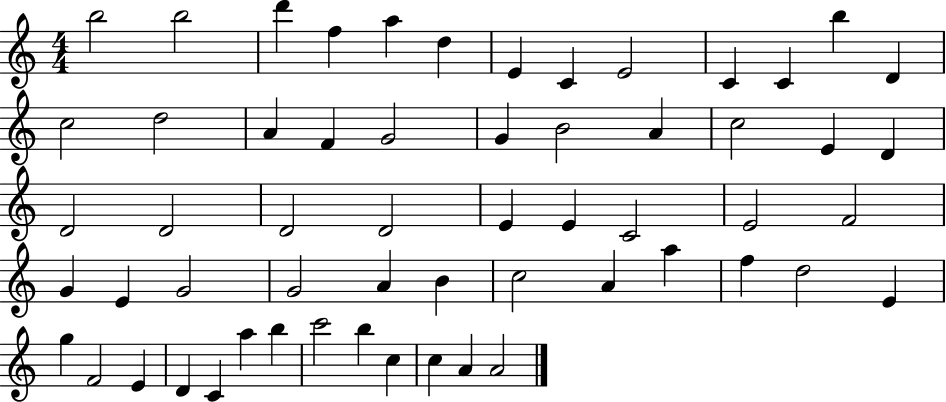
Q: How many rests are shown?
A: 0